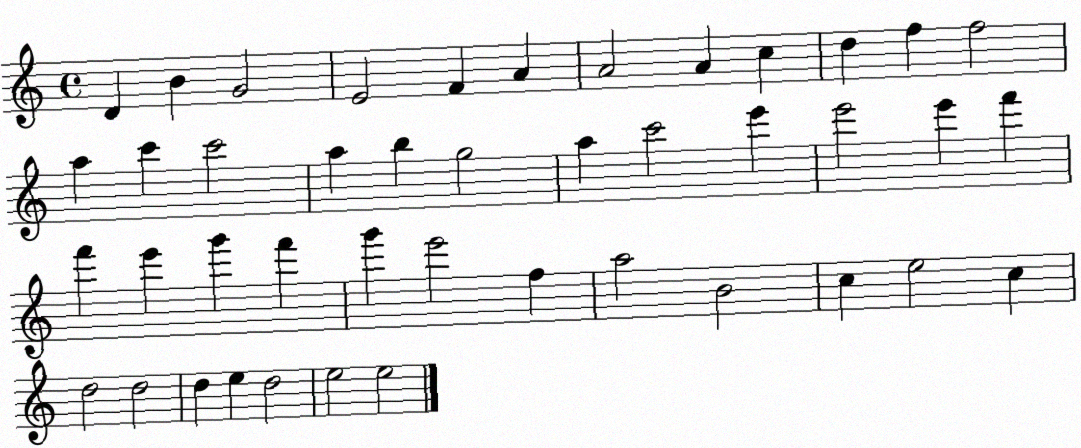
X:1
T:
M:C
L:1/8
K:C
D2 B2 G4 | E4 F2 A2 | A4 A2 c2 | d2 f2 f4 |
a2 c'2 c'4 | a2 b2 g4 | a2 c'4 e'2 | e'4 e'2 f'2 |
f'2 e'2 g'2 f'2 | g'2 e'4 f2 | a4 B4 | c2 e4 c2 |
d4 d4 | d2 e2 d4 | e4 e4 |]